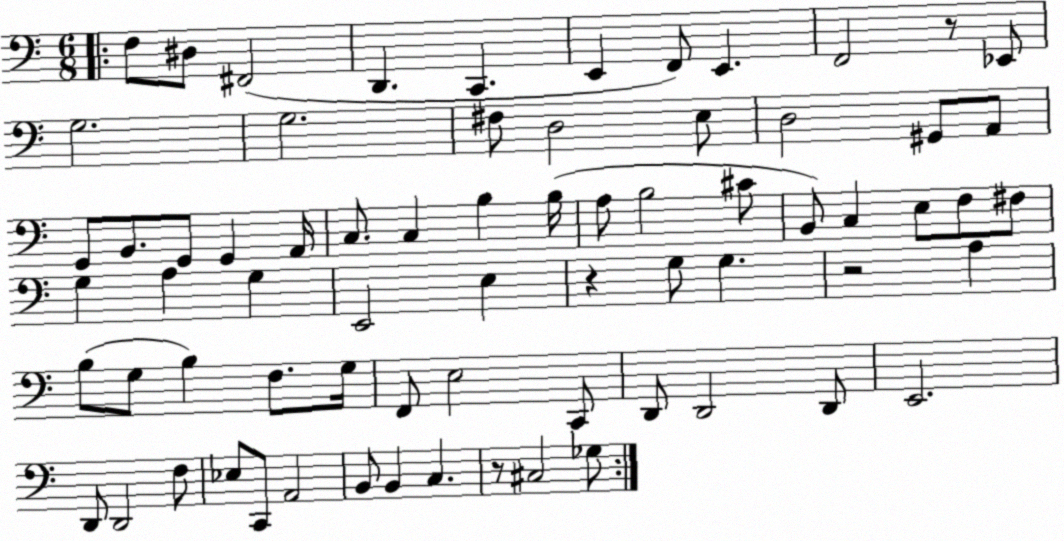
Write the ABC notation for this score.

X:1
T:
M:6/8
L:1/8
K:C clef=bass
|: F, ^D, (^F,,4 | D,,3 C,,3 | E,,2 F,,) E,,3 | F,,4 z _E,, |
G,6 | G,6 | ^F, D,4 E, | D,4 ^G,, A,, |
G,, B,,3/2 G,, G,,2 A,,/2 | C,3/2 C,2 B,2 (B,/2 | A, B,4 ^C | B,,) C,2 E, F, ^F, |
G,2 A,2 G,2 | E,,4 E,2 | z2 G, G,3 | z4 A,2 |
(B, G, B,2) F,3/2 G,/2 | F,, E,4 C,, | D,, D,,4 D,, | E,,6 |
D,, D,,4 F, | _E, C,, A,,4 | B,, B,,2 C,3 | z ^C,4 _G, :|